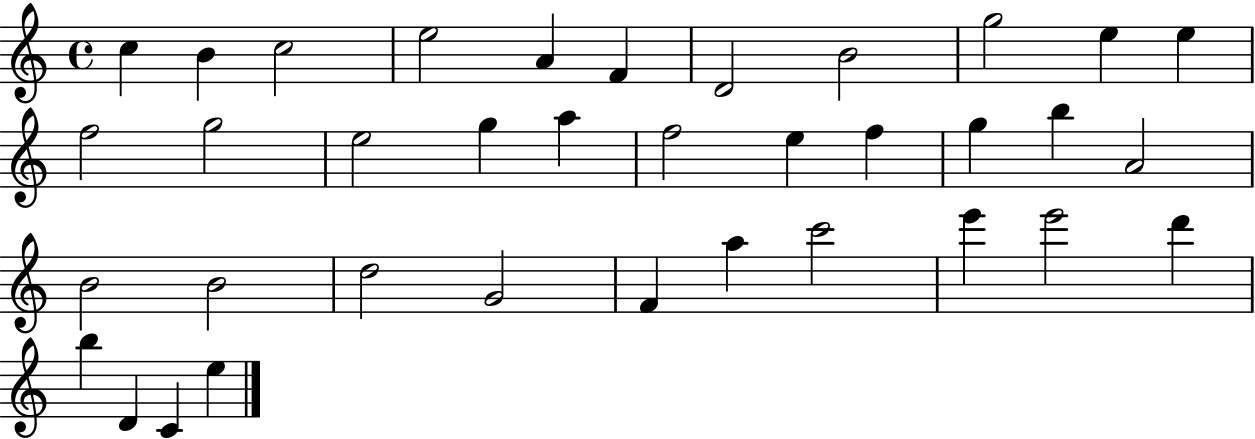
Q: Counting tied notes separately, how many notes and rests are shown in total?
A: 36